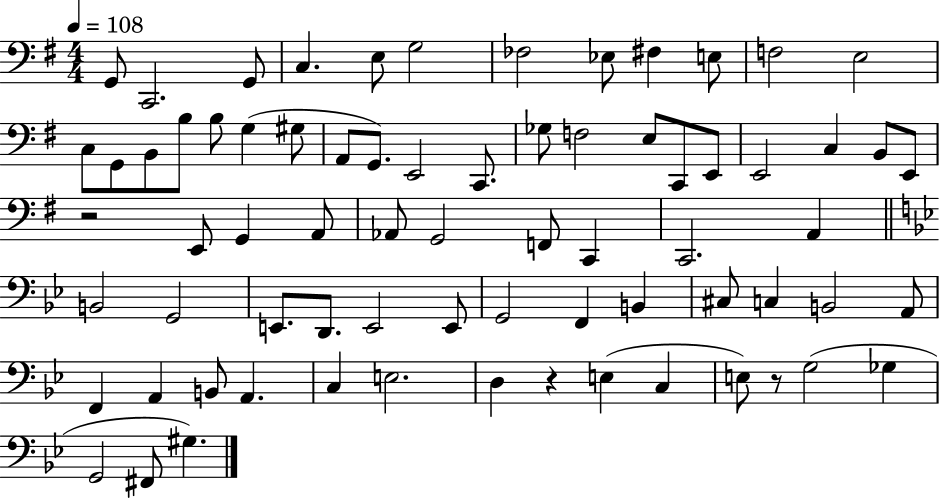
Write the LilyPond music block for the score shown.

{
  \clef bass
  \numericTimeSignature
  \time 4/4
  \key g \major
  \tempo 4 = 108
  g,8 c,2. g,8 | c4. e8 g2 | fes2 ees8 fis4 e8 | f2 e2 | \break c8 g,8 b,8 b8 b8 g4( gis8 | a,8 g,8.) e,2 c,8. | ges8 f2 e8 c,8 e,8 | e,2 c4 b,8 e,8 | \break r2 e,8 g,4 a,8 | aes,8 g,2 f,8 c,4 | c,2. a,4 | \bar "||" \break \key bes \major b,2 g,2 | e,8. d,8. e,2 e,8 | g,2 f,4 b,4 | cis8 c4 b,2 a,8 | \break f,4 a,4 b,8 a,4. | c4 e2. | d4 r4 e4( c4 | e8) r8 g2( ges4 | \break g,2 fis,8 gis4.) | \bar "|."
}